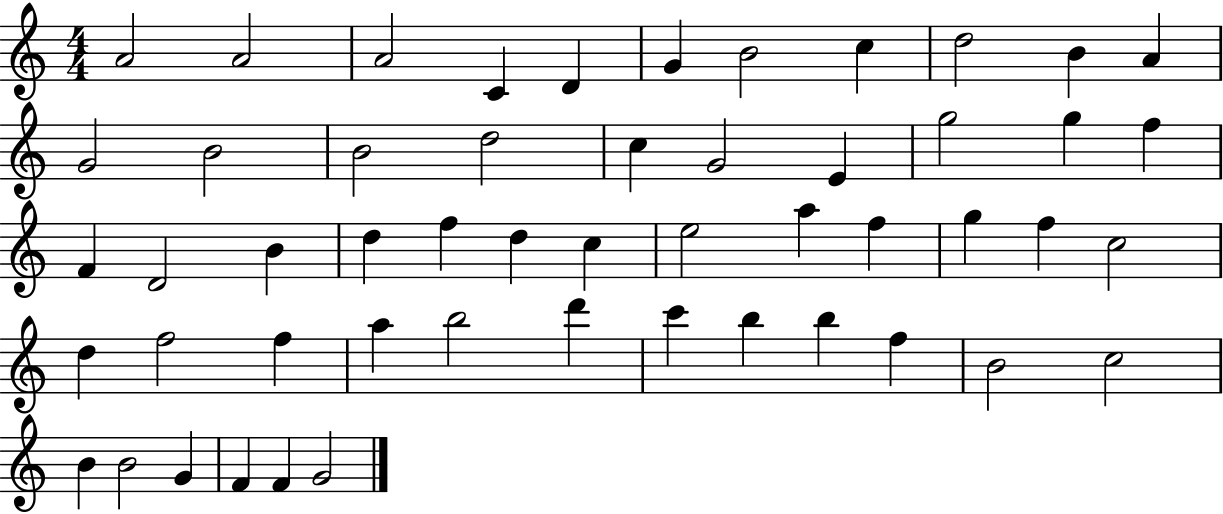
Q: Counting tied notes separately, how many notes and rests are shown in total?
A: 52